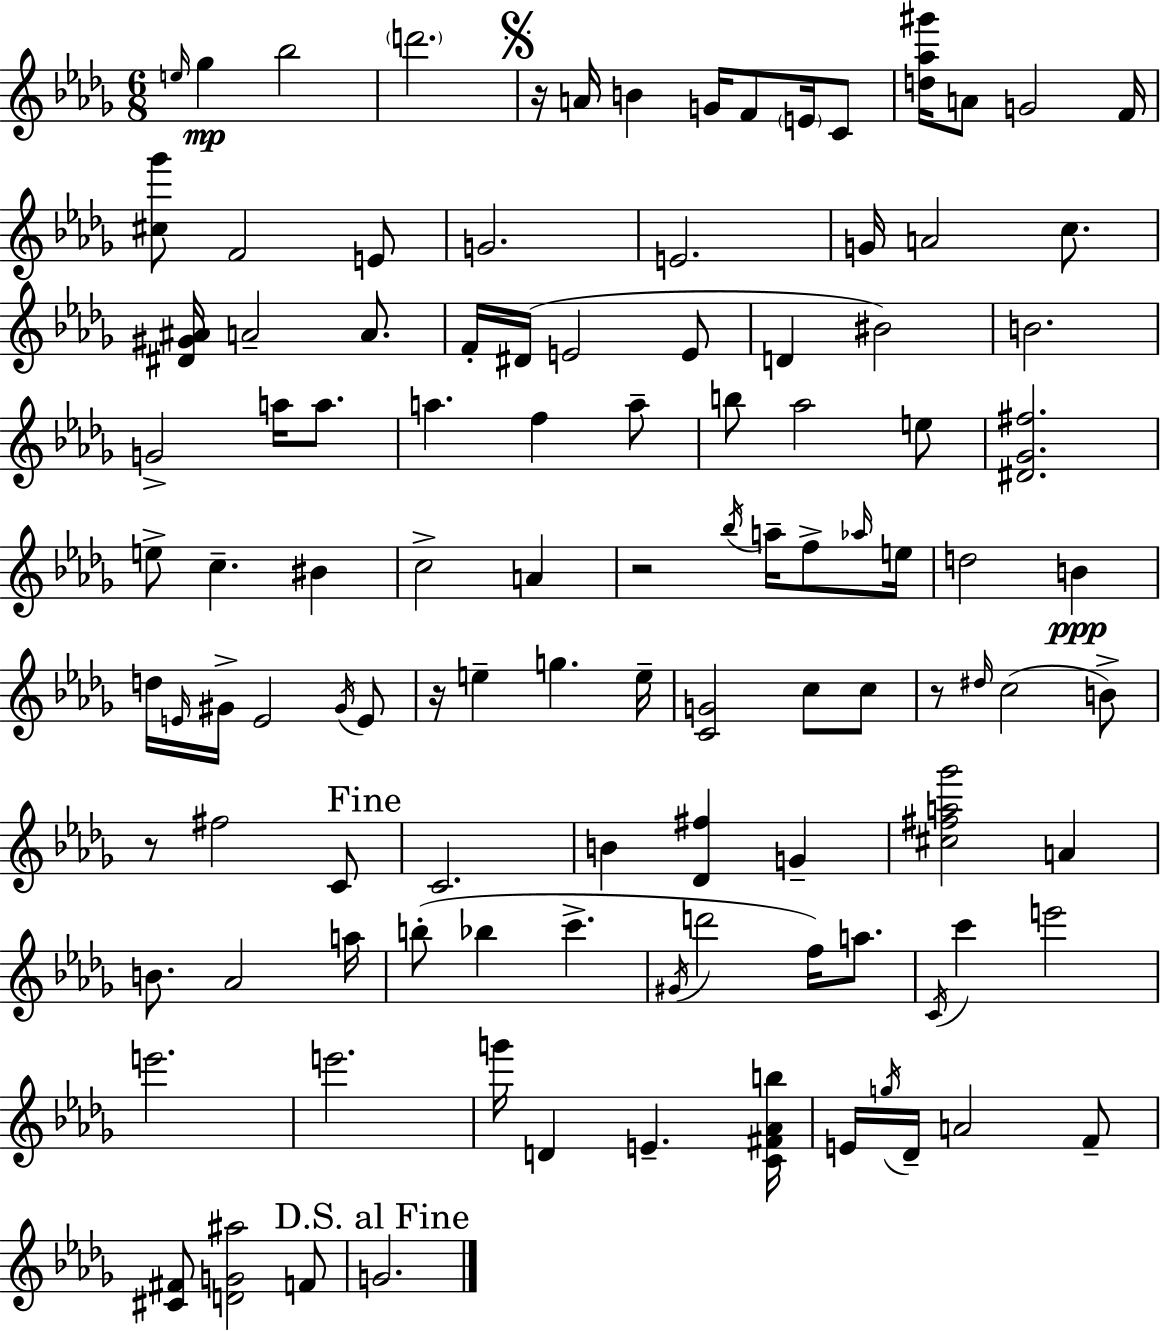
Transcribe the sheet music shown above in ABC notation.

X:1
T:
M:6/8
L:1/8
K:Bbm
{=e/2} !mp!g2 b4 | =d'6 !segno!| z/2 =A/2 =B2 =G/2 F =E/2 C | [=da^g']/2 =A =G4 F/2 |
[^cg'] F4 =E | =G6 | =E6 | =G/2 =A4 c3/2 |
[^D^G^A]/2 !tenuto!=A4 =A3/2 | .F/2 (^D/2 =E4 =E | =D2 ^B4) | =B6 |
!accent!=G4 =a/2 =a3/2 | =a3 f2 !tenuto!=a | =b a4 =e | [^DG^f]6 |
!accent!=e !tenuto!c3 ^B2 | !accent!c4 =A2 | z4 {/b/2} !tenuto!=a/2 !accent!f {_a/2} =e/2 | =d4 !ppp!=B2 |
=d/2 {=E/2} !accent!^G/2 =E4 {/^G/2} =E | z/2 !tenuto!=e2 =g3 !tenuto!=e/2 | [C=G]4 c c | z {^d/2} (c4 !accent!=B) |
z ^f4 C "^Fine"| C6 | =B2 [D^f]2 !tenuto!=G2 | [^c^f=ag']4 =A2 |
=B3/2 A4 =a/2 | (.=b _b2 !accent!c'3 | {/^G/2} =d'4 f/2) =a3/2 | {/C/2} c'2 =e'4 |
=e'6 | =e'6 | =g'/2 =D2 !tenuto!=E3 [C^FA=b]/2 | =E/2 {/=g/2} !tenuto!D/2 =A4 !tenuto!F |
[^C^F] [=D=G^a]4 =F | =G6 "^D.S. al Fine"|]